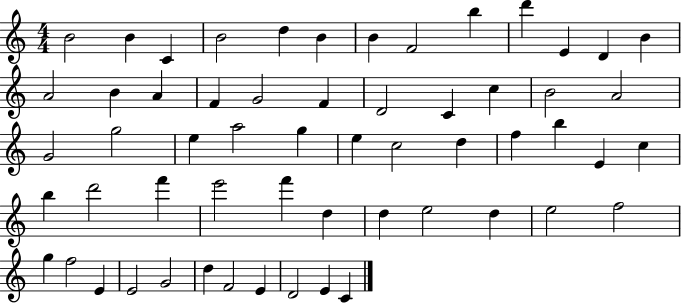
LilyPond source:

{
  \clef treble
  \numericTimeSignature
  \time 4/4
  \key c \major
  b'2 b'4 c'4 | b'2 d''4 b'4 | b'4 f'2 b''4 | d'''4 e'4 d'4 b'4 | \break a'2 b'4 a'4 | f'4 g'2 f'4 | d'2 c'4 c''4 | b'2 a'2 | \break g'2 g''2 | e''4 a''2 g''4 | e''4 c''2 d''4 | f''4 b''4 e'4 c''4 | \break b''4 d'''2 f'''4 | e'''2 f'''4 d''4 | d''4 e''2 d''4 | e''2 f''2 | \break g''4 f''2 e'4 | e'2 g'2 | d''4 f'2 e'4 | d'2 e'4 c'4 | \break \bar "|."
}